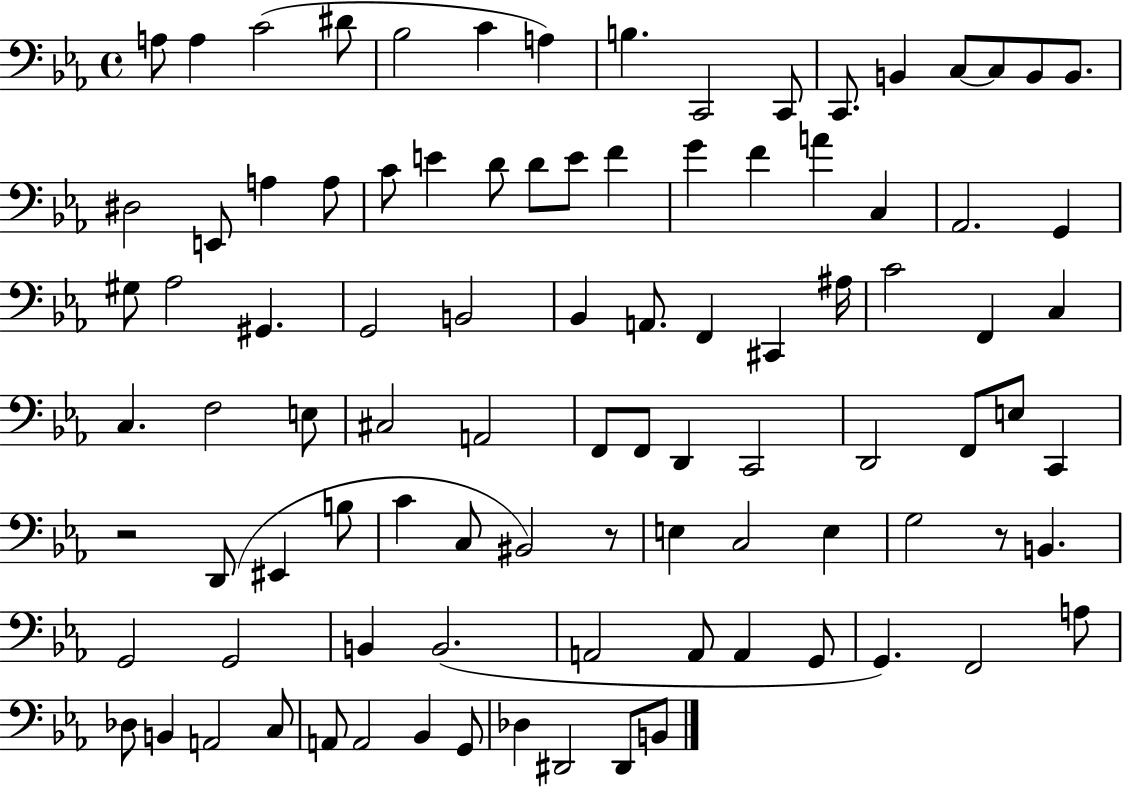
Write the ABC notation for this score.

X:1
T:
M:C
L:1/8
K:Eb clef=bass
=A, =A,2 (C4 ^D | B,4 C2 =A,2) | =B,3 C,,4 C,, | C,,3/2 =B,,2 C,- C, =B,, =B,,3/2 |
^D,4 =E,, =A,2 =A, | C =E2 D D =E F2 | G2 F2 =A2 C,2 | A,,6 G,,2 |
^G, A,4 ^G,,3 | G,,4 =B,,4 | B,,2 =A,,3/2 F,,2 ^C,,2 ^A,/2 | C4 F,,2 C,2 |
C,3 F,4 =E, | ^C,4 =A,,4 | F,, F,, D,,2 C,,4 | D,,4 F,, =E, C,,2 |
z4 (D,, ^E,,2 =B, | C2 C, ^B,,4) z | =E,2 C,4 =E,2 | G,4 z =B,,3 |
G,,4 G,,4 | =B,,2 (=B,,6 | =A,,4 =A,, =A,,2 G,, | G,,3) F,,4 =A, |
_D, =B,,2 =A,,4 C, | =A,, =A,,4 B,,2 G,, | _D,2 ^D,,4 ^D,, =B,, |]